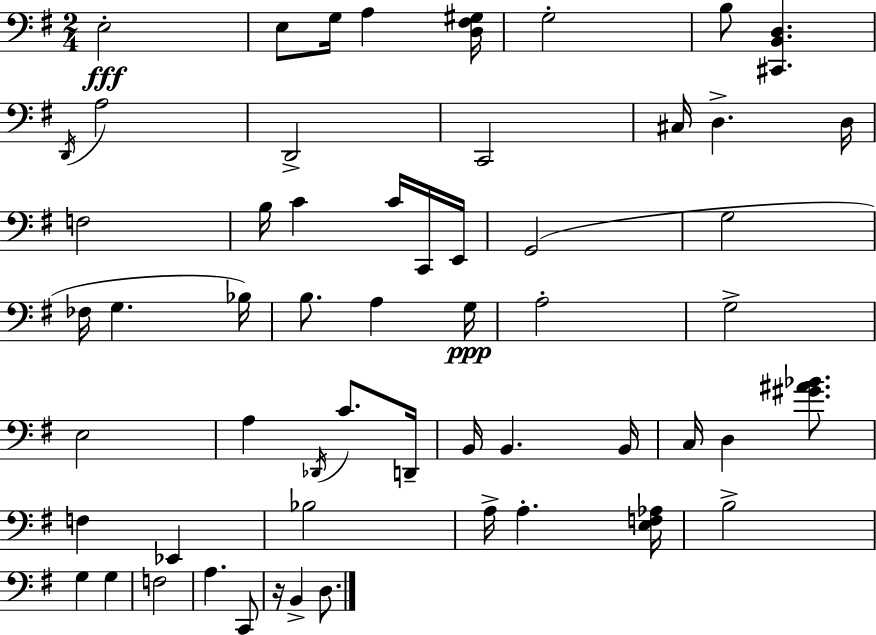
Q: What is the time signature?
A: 2/4